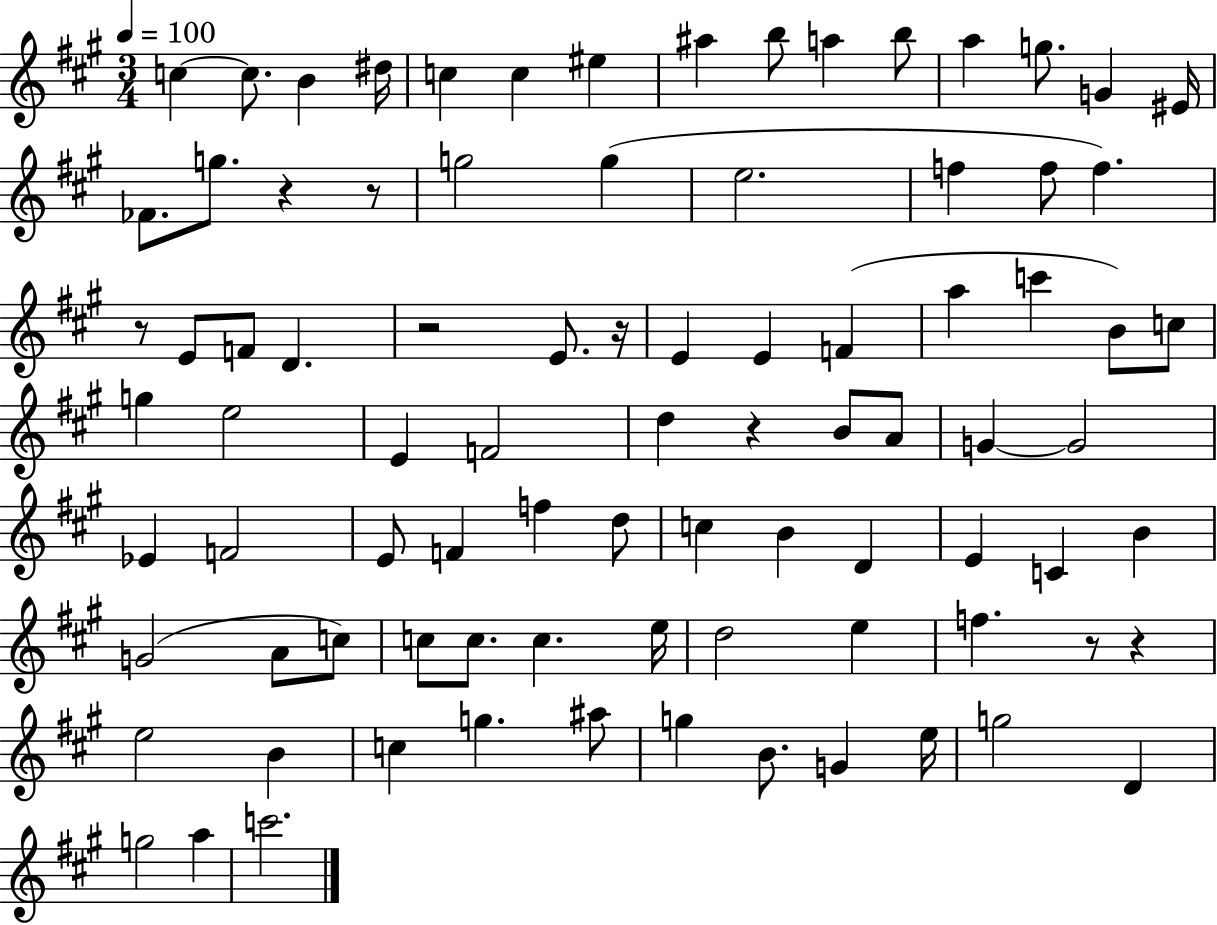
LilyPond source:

{
  \clef treble
  \numericTimeSignature
  \time 3/4
  \key a \major
  \tempo 4 = 100
  c''4~ c''8. b'4 dis''16 | c''4 c''4 eis''4 | ais''4 b''8 a''4 b''8 | a''4 g''8. g'4 eis'16 | \break fes'8. g''8. r4 r8 | g''2 g''4( | e''2. | f''4 f''8 f''4.) | \break r8 e'8 f'8 d'4. | r2 e'8. r16 | e'4 e'4 f'4( | a''4 c'''4 b'8) c''8 | \break g''4 e''2 | e'4 f'2 | d''4 r4 b'8 a'8 | g'4~ g'2 | \break ees'4 f'2 | e'8 f'4 f''4 d''8 | c''4 b'4 d'4 | e'4 c'4 b'4 | \break g'2( a'8 c''8) | c''8 c''8. c''4. e''16 | d''2 e''4 | f''4. r8 r4 | \break e''2 b'4 | c''4 g''4. ais''8 | g''4 b'8. g'4 e''16 | g''2 d'4 | \break g''2 a''4 | c'''2. | \bar "|."
}